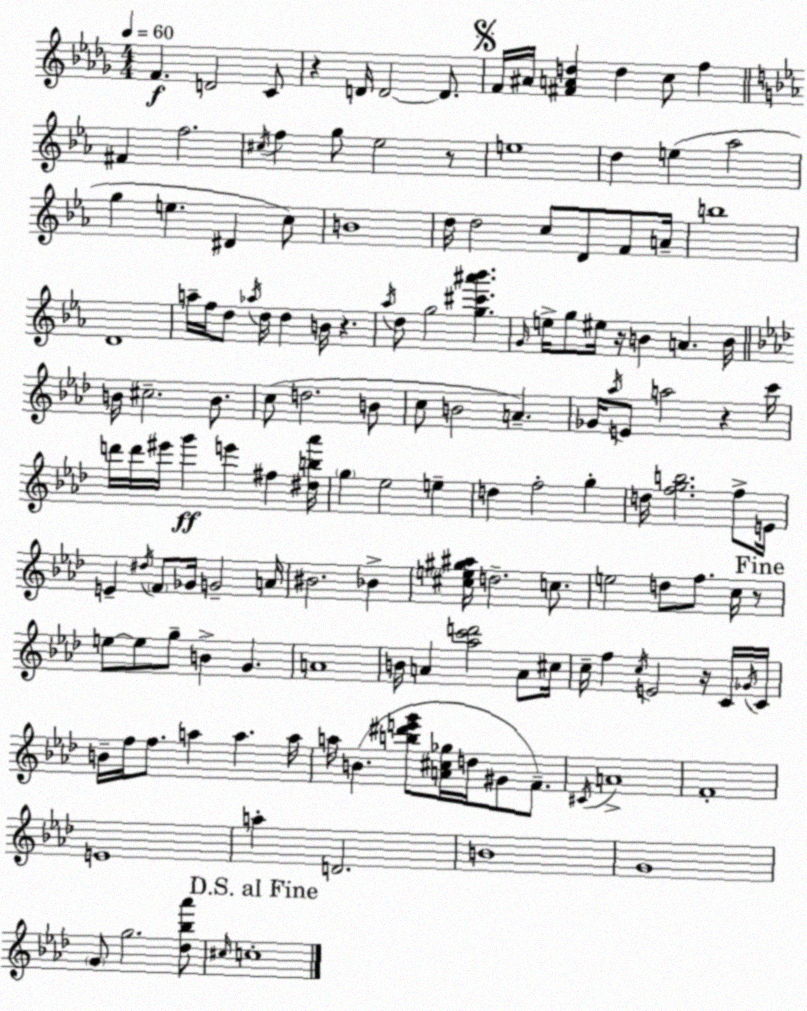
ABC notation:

X:1
T:
M:4/4
L:1/8
Q:1/4=60
K:Bbm
!f!F3 =D4 C | z2 =D/2 =D4- =D3/2 !segno!| F/2 ^A/2 [^F=A=d]2 =d2 c =f2 ||
K:Eb
^F2 =f6 | {/^c/2} f2 g e4 z | =e8 | d2 (=e2 a4 |
g2 =e3 ^D2 c) | =B8 | d/2 d4 c D F !tenuto!=A/2 | =b8 |
D8 | !tenuto!=a/2 f/2 d {/_a/2} d/2 d2 =B/2 z3 | {/a/2} d g4 [g^c'^a'b']3 | {G/2} !accent!=e/2 g ^e/2 z/2 =B2 =A3 =B/2 ||
K:Ab
=B/2 !tenuto!^c6 =B3/2 | (c =d6 =B | c =B4 !tenuto!=A3) | _G/2 {/a/2} =E =a4 z2 c'/2 |
=d'/2 =d'/2 ^e'/2 !ff!g'2 =e'2 ^f2 [^d=ba']/2 | g2 e4 !tenuto!=e2 | =d2 .f4 .g2 | =d/2 [fg=b]6 !accent!f =E/2 |
!tenuto!=E2 {/^d/2} F _G/2 !tenuto!=G4 =A/2 | ^B6 !accent!_B2 | [^c=e^g^a]/2 !tenuto!=d6 =c3/2 | =e4 =d f3/2 c/2 z "^Fine"|
=e- =e !tenuto!g !accent!=B2 G3 | =A8 | =B/2 =A2 [_ac'=d']4 =A ^c/2 | !tenuto!c/2 f2 {/c/2} =E4 z/2 C/2 {/_G/2} C/2 |
!tenuto!=B/2 f/2 f3/2 =a2 =a3 =a/2 | =a/2 (=B3 [=b^d'=e'g'] [=A^c_g]/2 =d/2 ^G !tenuto!F3/2) | {/^C/2} !accent!=A8 | .F8 |
=E8 | .=a2 =D6 | =B8 | G8 |
G g6 [dba'] | {^c/2} .=c8 "^D.S. al Fine"|]